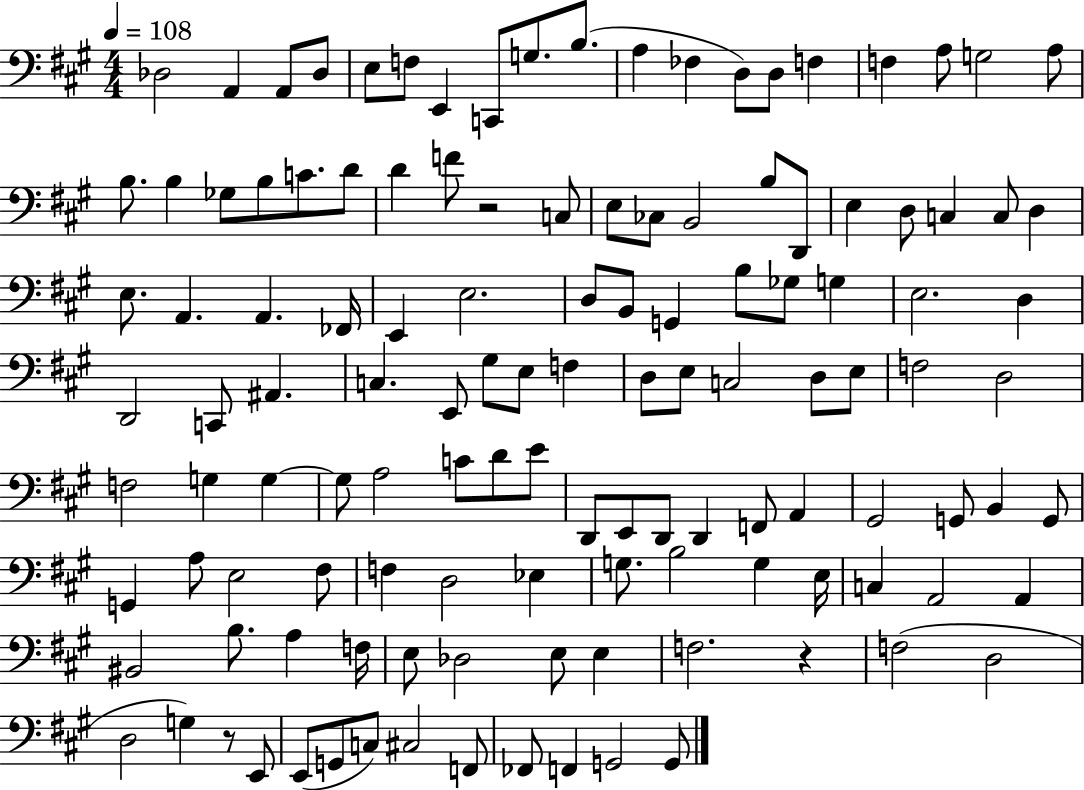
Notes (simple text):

Db3/h A2/q A2/e Db3/e E3/e F3/e E2/q C2/e G3/e. B3/e. A3/q Fb3/q D3/e D3/e F3/q F3/q A3/e G3/h A3/e B3/e. B3/q Gb3/e B3/e C4/e. D4/e D4/q F4/e R/h C3/e E3/e Cb3/e B2/h B3/e D2/e E3/q D3/e C3/q C3/e D3/q E3/e. A2/q. A2/q. Fb2/s E2/q E3/h. D3/e B2/e G2/q B3/e Gb3/e G3/q E3/h. D3/q D2/h C2/e A#2/q. C3/q. E2/e G#3/e E3/e F3/q D3/e E3/e C3/h D3/e E3/e F3/h D3/h F3/h G3/q G3/q G3/e A3/h C4/e D4/e E4/e D2/e E2/e D2/e D2/q F2/e A2/q G#2/h G2/e B2/q G2/e G2/q A3/e E3/h F#3/e F3/q D3/h Eb3/q G3/e. B3/h G3/q E3/s C3/q A2/h A2/q B#2/h B3/e. A3/q F3/s E3/e Db3/h E3/e E3/q F3/h. R/q F3/h D3/h D3/h G3/q R/e E2/e E2/e G2/e C3/e C#3/h F2/e Fb2/e F2/q G2/h G2/e